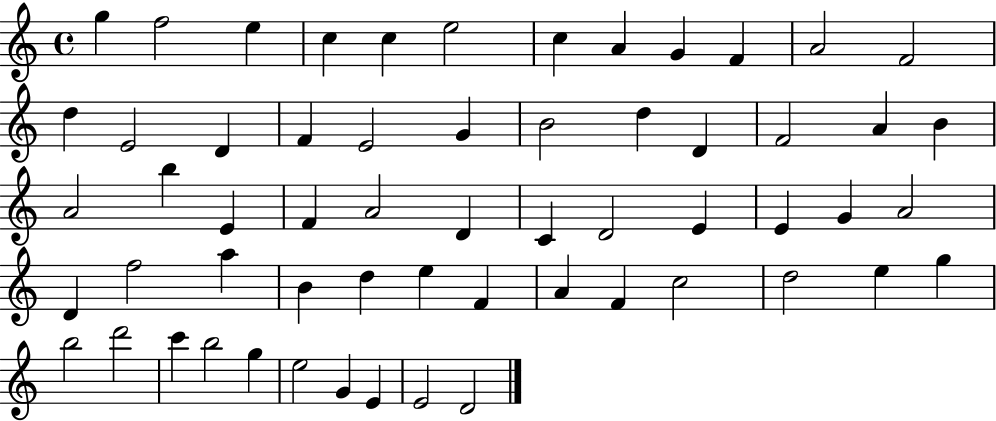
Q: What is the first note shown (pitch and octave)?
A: G5